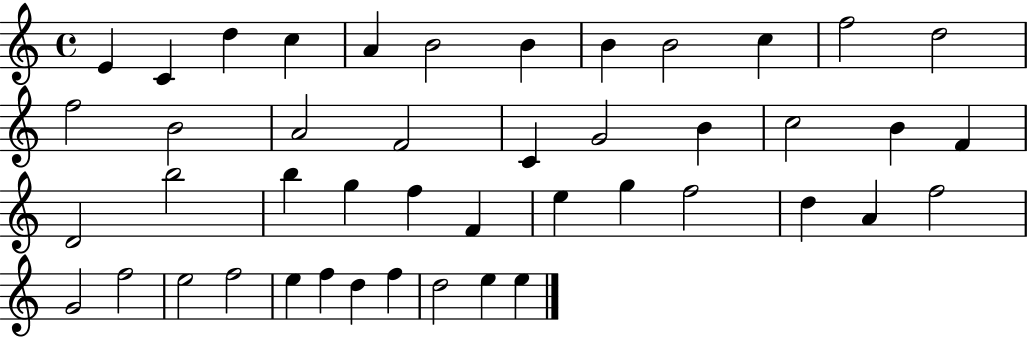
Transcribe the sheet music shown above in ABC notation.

X:1
T:
M:C
L:1/8
K:C
E2 C2 d2 c2 | A2 B4 B2 | B2 B4 c2 | f4 d4 |
f4 B4 | A4 F4 | C2 G4 B2 | c4 B2 F2 |
D4 b4 | b2 g2 f2 F2 | e2 g2 f4 | d2 A2 f4 |
G4 f4 | e4 f4 | e2 f2 d2 f2 | d4 e2 e2 |]